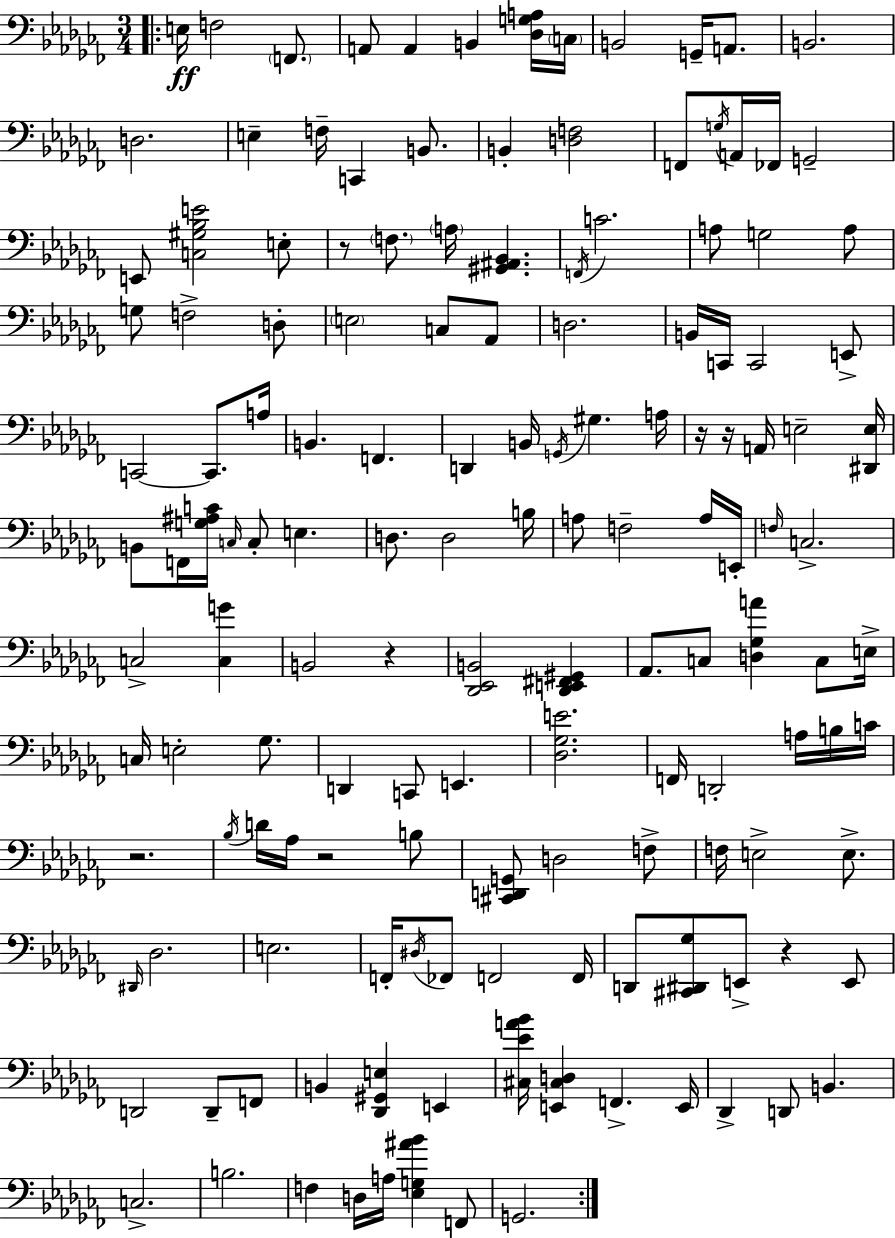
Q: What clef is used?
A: bass